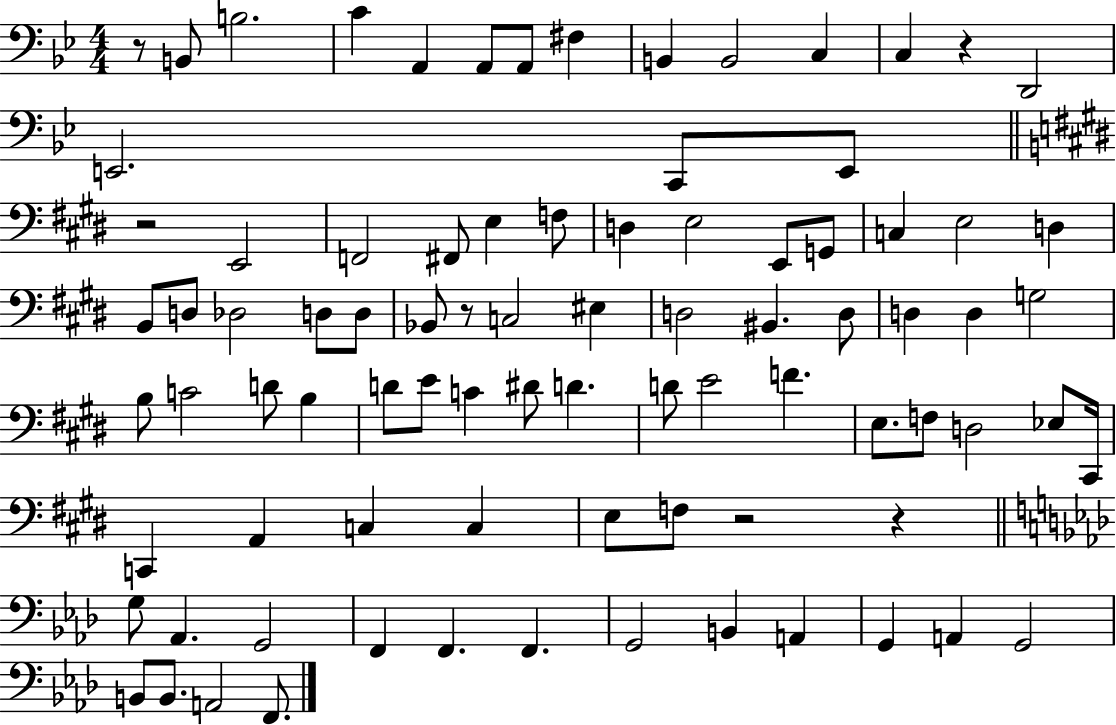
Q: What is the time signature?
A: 4/4